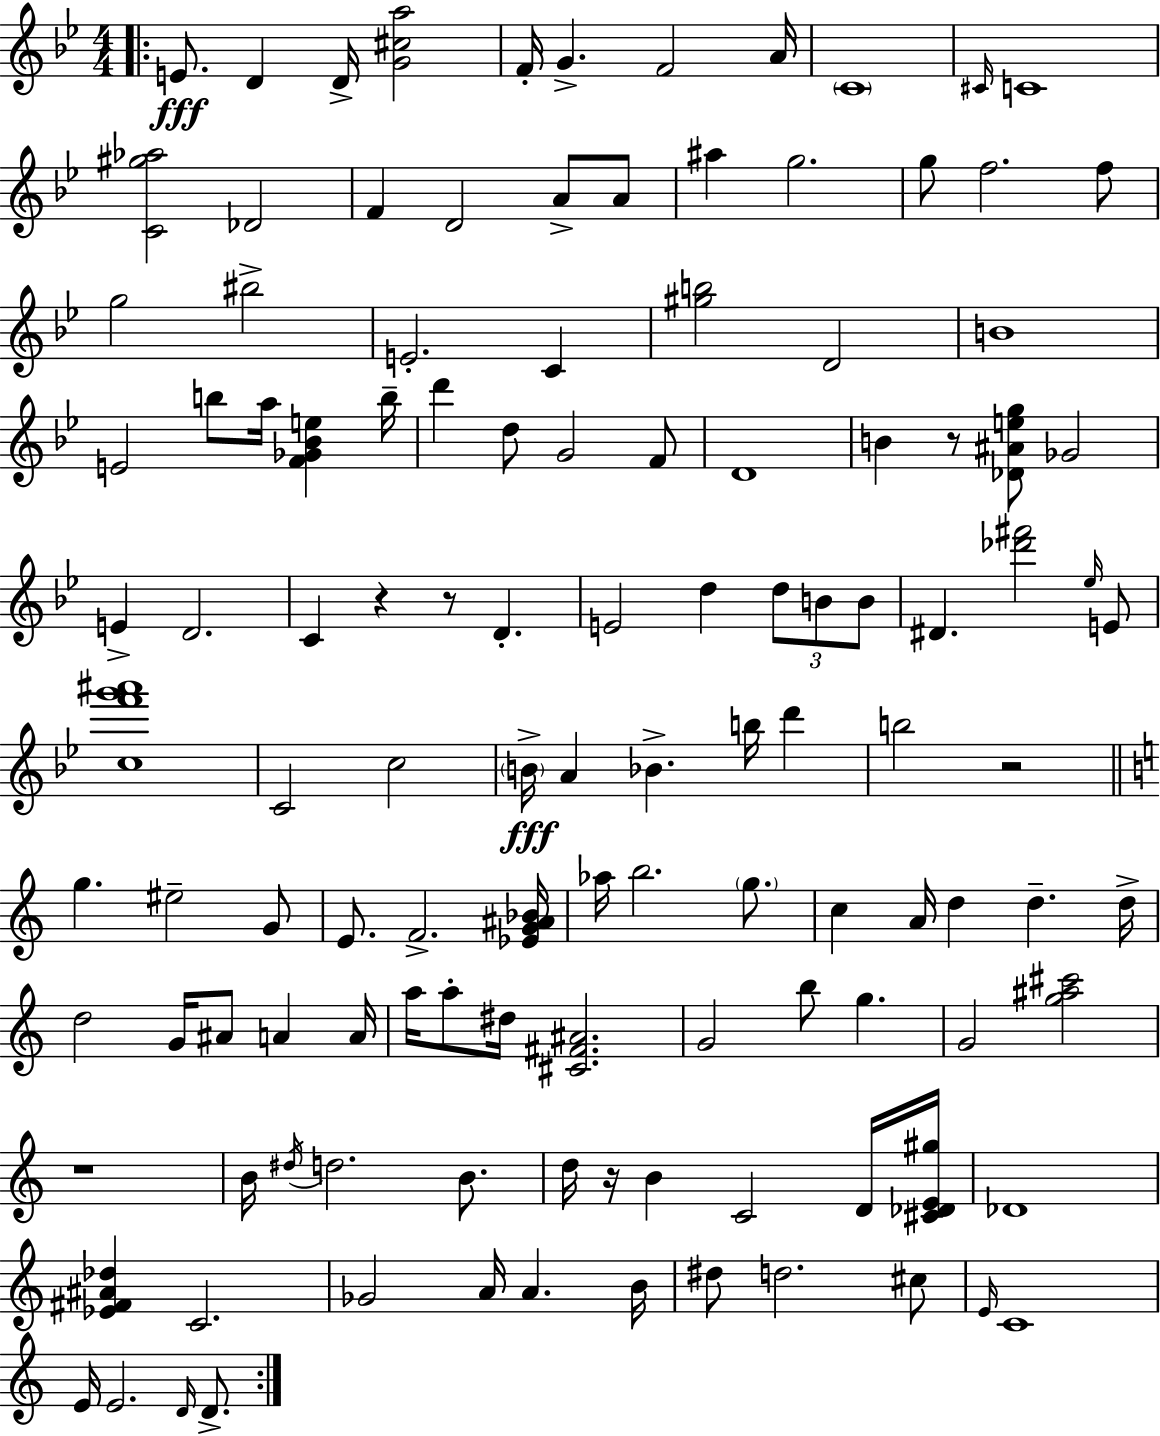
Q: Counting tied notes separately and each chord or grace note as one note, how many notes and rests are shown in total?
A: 123